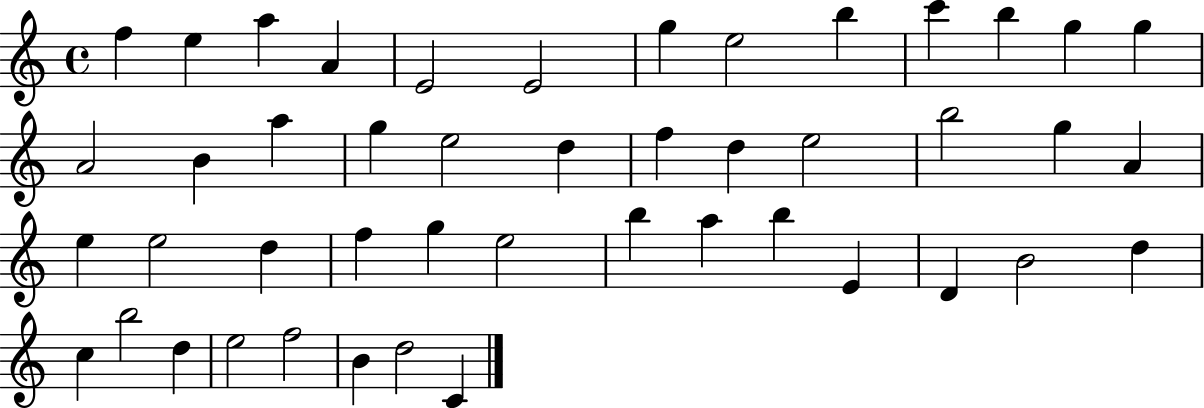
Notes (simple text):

F5/q E5/q A5/q A4/q E4/h E4/h G5/q E5/h B5/q C6/q B5/q G5/q G5/q A4/h B4/q A5/q G5/q E5/h D5/q F5/q D5/q E5/h B5/h G5/q A4/q E5/q E5/h D5/q F5/q G5/q E5/h B5/q A5/q B5/q E4/q D4/q B4/h D5/q C5/q B5/h D5/q E5/h F5/h B4/q D5/h C4/q